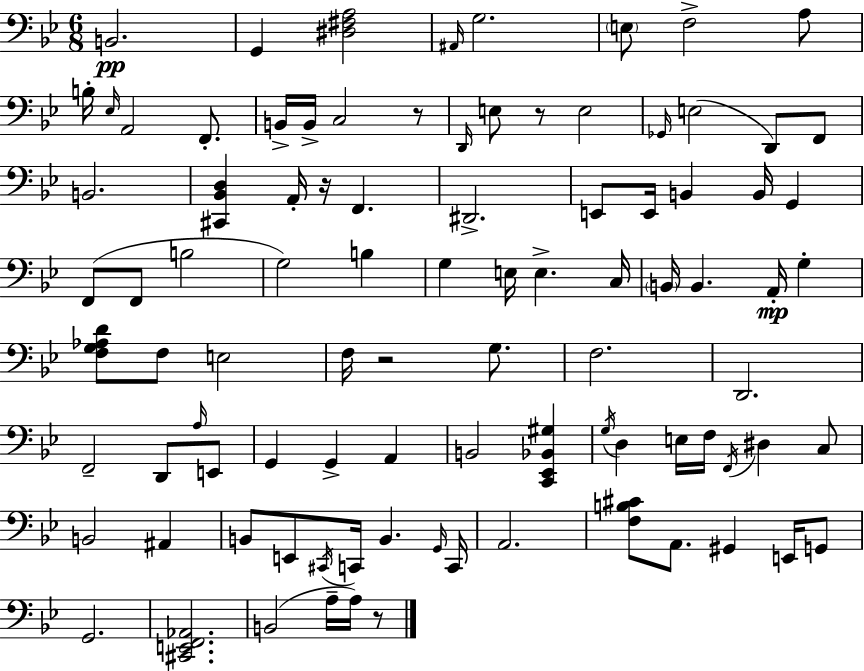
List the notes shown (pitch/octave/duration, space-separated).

B2/h. G2/q [D#3,F#3,A3]/h {A#2/s} G3/h. E3/e F3/h A3/e B3/s {Eb3/s} A2/h F2/e. B2/s B2/s C3/h R/e {D2/s} E3/e R/e E3/h {Gb2/s} E3/h D2/e F2/e B2/h. [C#2,Bb2,D3]/q A2/s R/s F2/q. D#2/h. E2/e E2/s B2/q B2/s G2/q F2/e F2/e B3/h G3/h B3/q G3/q E3/s E3/q. C3/s B2/s B2/q. A2/s G3/q [F3,G3,Ab3,D4]/e F3/e E3/h F3/s R/h G3/e. F3/h. D2/h. F2/h D2/e {A3/s} E2/e G2/q G2/q A2/q B2/h [C2,Eb2,Bb2,G#3]/q {G3/s} D3/q E3/s F3/s {F2/s} D#3/q C3/e B2/h A#2/q B2/e E2/e {C#2/s} C2/s B2/q. {G2/s} C2/s A2/h. [F3,B3,C#4]/e A2/e. G#2/q E2/s G2/e G2/h. [C#2,E2,F2,Ab2]/h. B2/h A3/s A3/s R/e